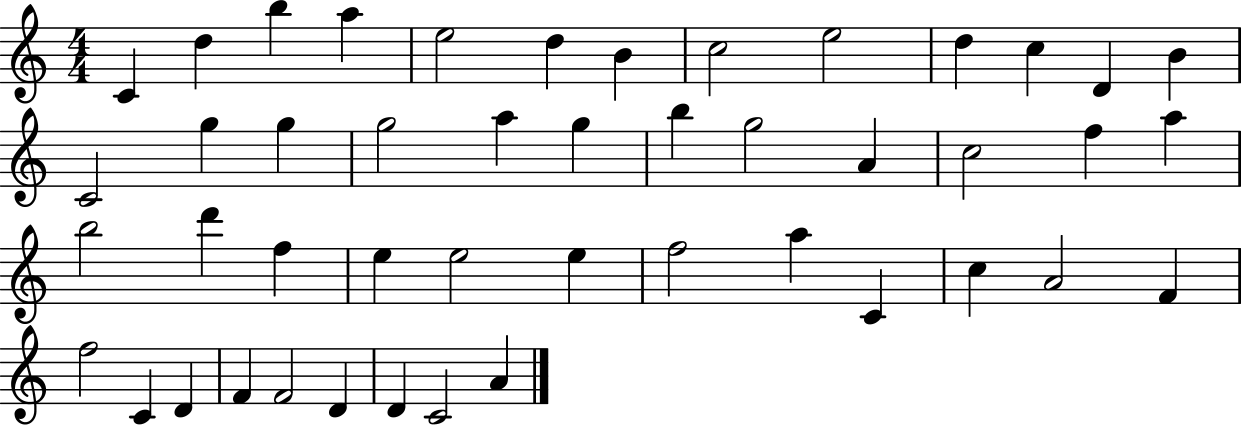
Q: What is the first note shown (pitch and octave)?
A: C4